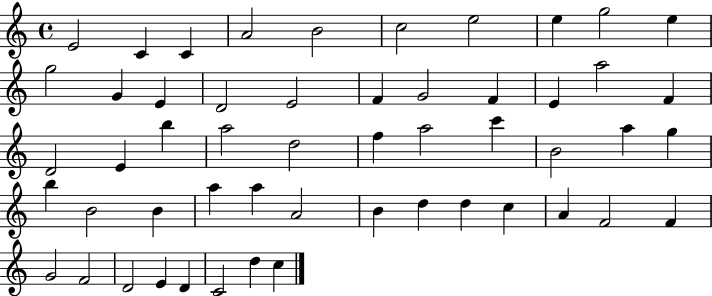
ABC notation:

X:1
T:
M:C
L:1/8
K:C
E4 C2 C2 | A4 B4 | c4 e4 | e2 g4 e2 |
g4 G2 E2 | D4 E4 | F2 G4 F2 | E2 a4 F2 |
D4 E2 b2 | a4 d4 | f2 a4 c'2 | B4 a2 g2 |
b2 B4 B2 | a2 a2 A4 | B2 d2 d2 c2 | A2 F4 F2 |
G4 F4 | D4 E2 D2 | C4 d2 c2 |]